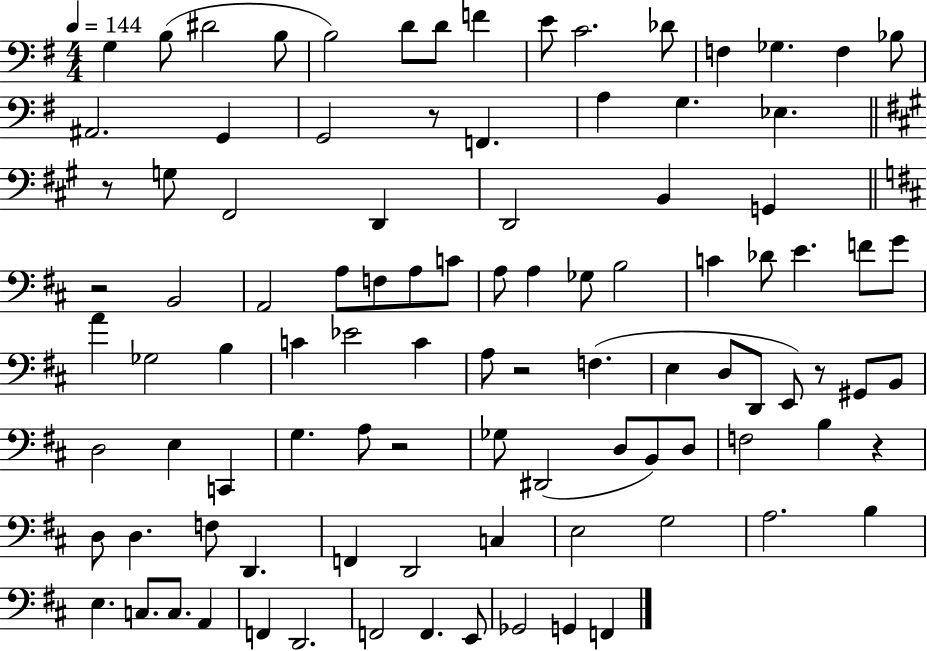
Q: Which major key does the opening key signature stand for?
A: G major